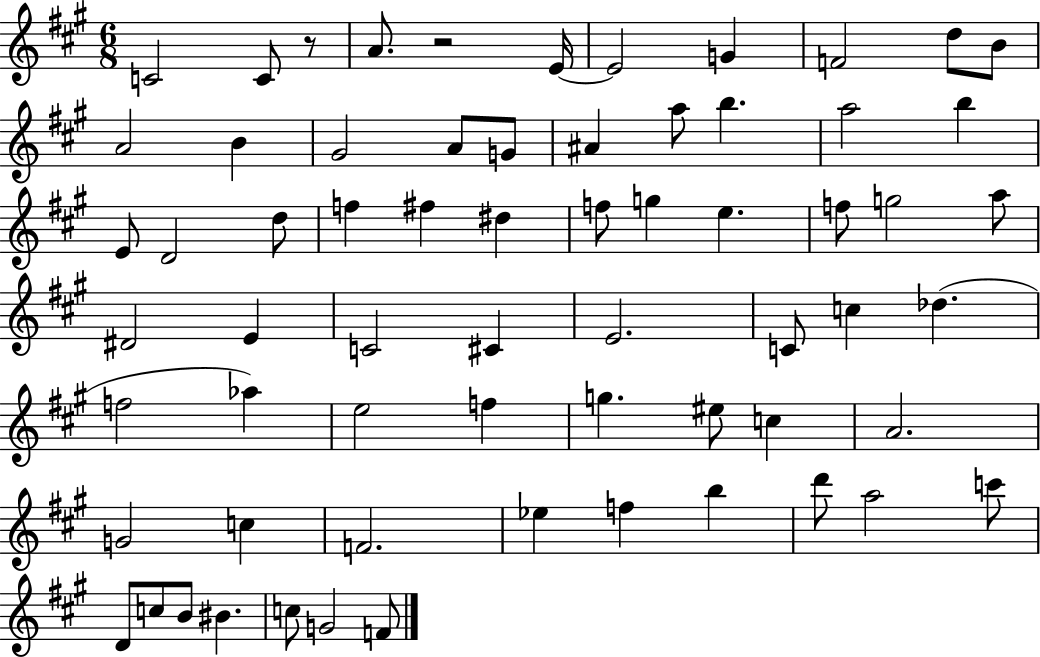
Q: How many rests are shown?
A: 2